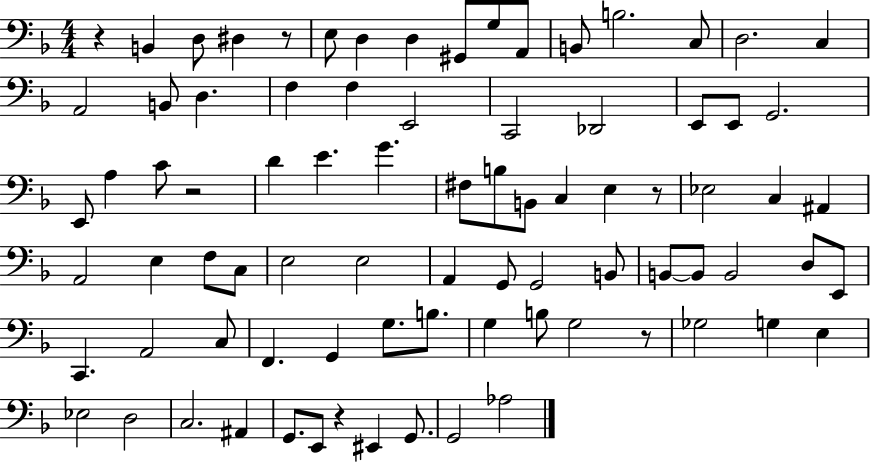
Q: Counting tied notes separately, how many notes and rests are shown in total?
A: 83